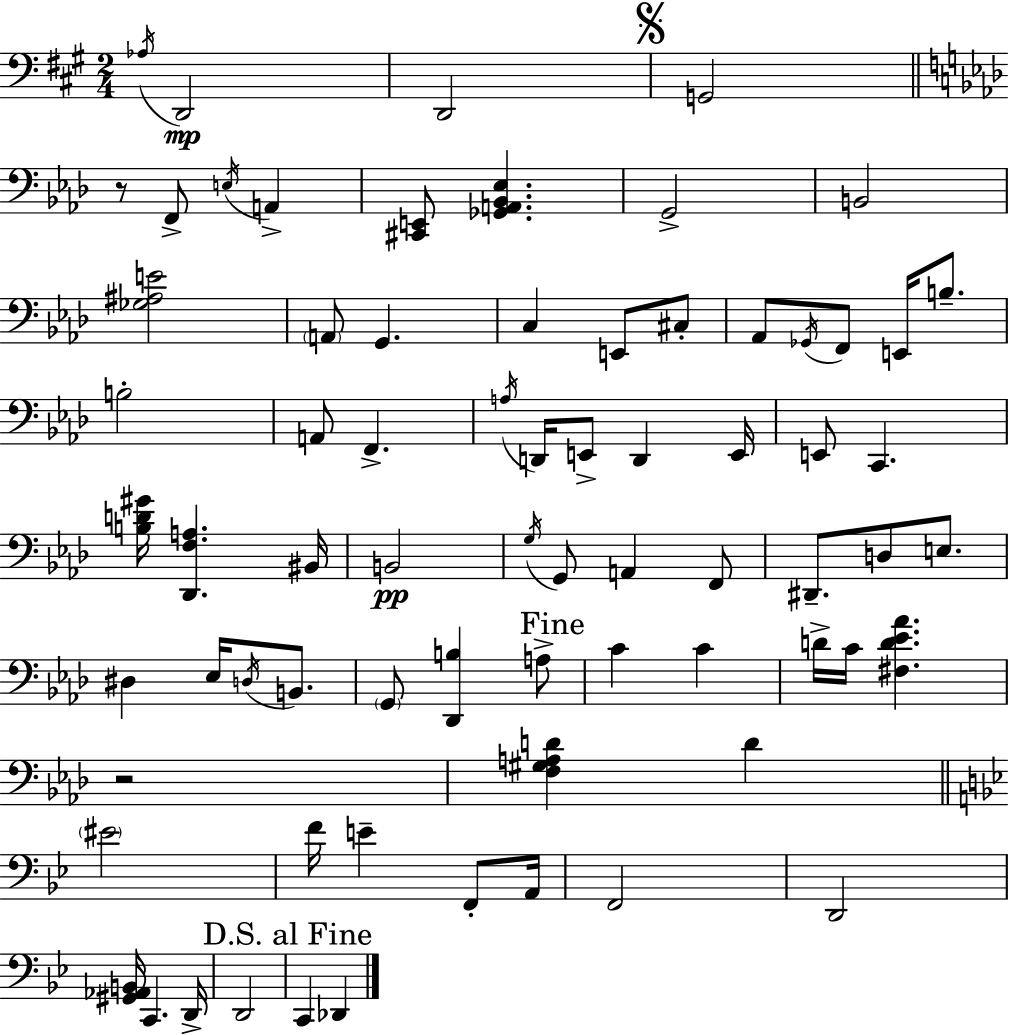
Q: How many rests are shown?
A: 2